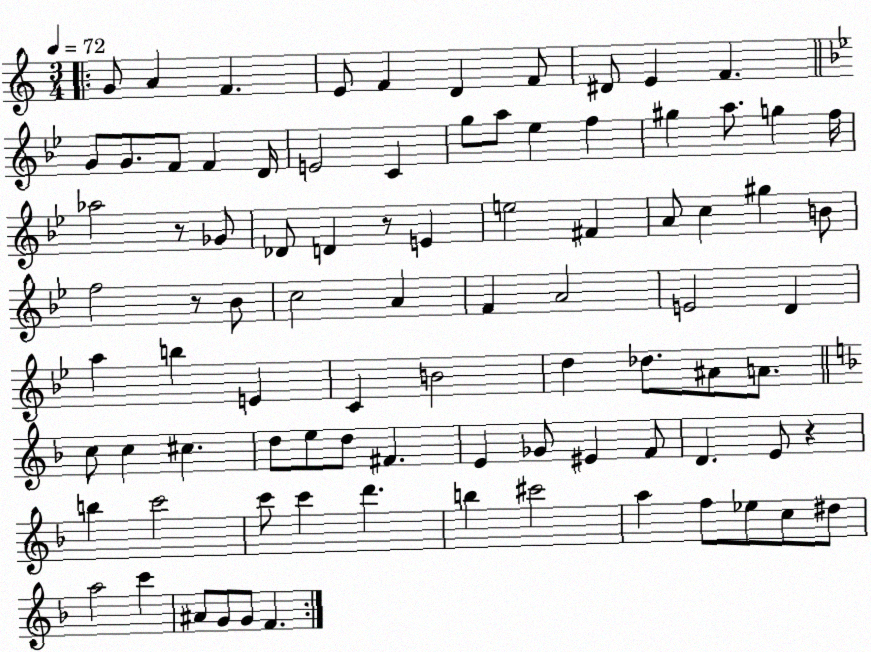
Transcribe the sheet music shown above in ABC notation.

X:1
T:
M:3/4
L:1/8
Q:1/4=72
K:C
|: G A2 F3 | E F2 D2 F | ^D E2 F3 ||
K:Gm
G G3/2 F F2 D/2 | =E4 C2 | g a e2 f2 | ^g2 a3/2 =g2 f/2 |
_a4 z _G | _D =D2 z =E2 | =e4 ^F2 | A c2 ^g2 =B |
f4 z B | c4 A2 | F2 A4 | =E4 D2 |
a2 =b2 =E2 | C2 =B4 | d2 _d3/2 ^A =A3/2 ||
K:F
c c2 ^c3 | d e d ^F3 | E2 _G ^E2 F | D3 E z2 |
=b2 c'4 | c' c'2 d'3 | =b2 ^c'4 | a2 f _e c ^d |
a4 c'2 | ^A G G F3 :|